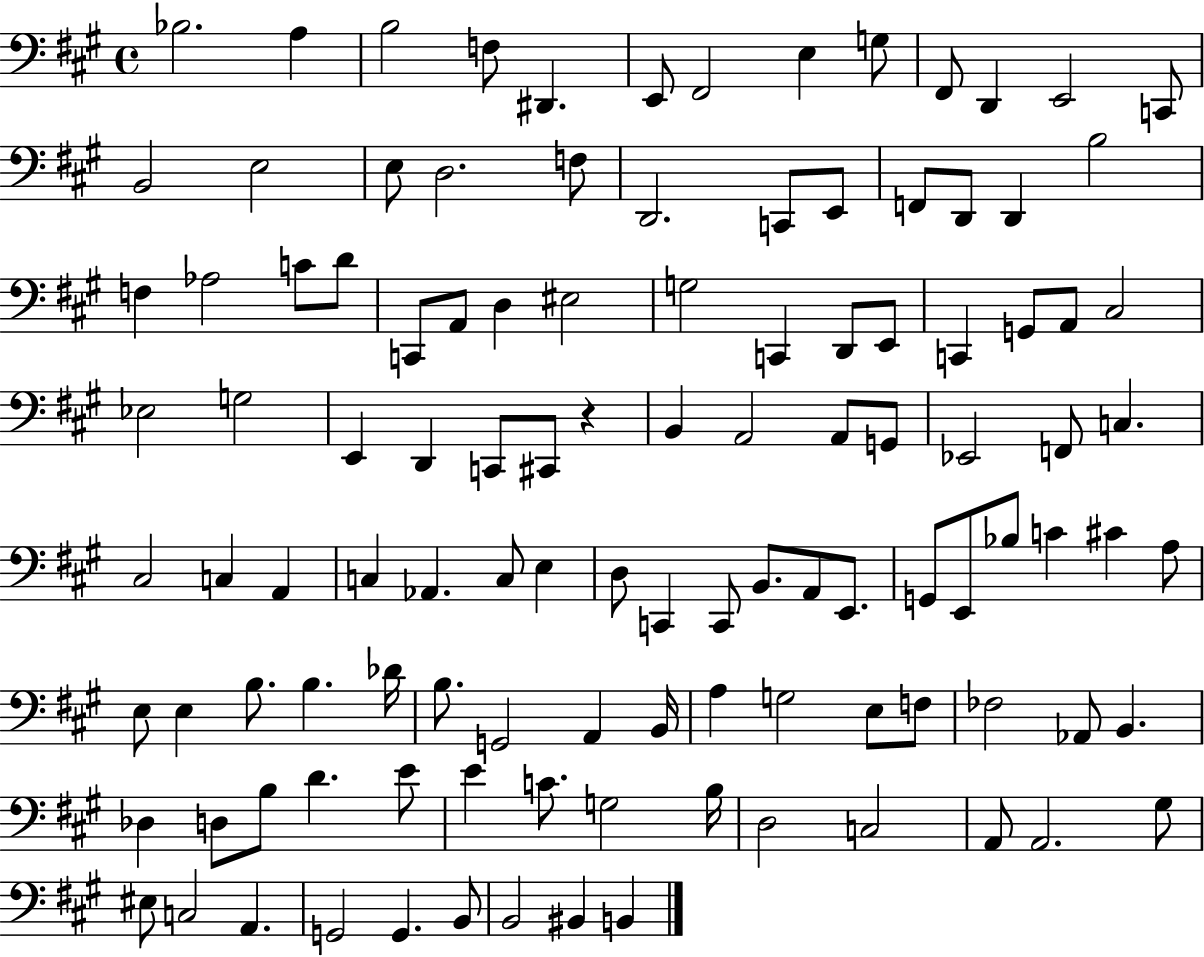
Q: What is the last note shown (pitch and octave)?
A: B2